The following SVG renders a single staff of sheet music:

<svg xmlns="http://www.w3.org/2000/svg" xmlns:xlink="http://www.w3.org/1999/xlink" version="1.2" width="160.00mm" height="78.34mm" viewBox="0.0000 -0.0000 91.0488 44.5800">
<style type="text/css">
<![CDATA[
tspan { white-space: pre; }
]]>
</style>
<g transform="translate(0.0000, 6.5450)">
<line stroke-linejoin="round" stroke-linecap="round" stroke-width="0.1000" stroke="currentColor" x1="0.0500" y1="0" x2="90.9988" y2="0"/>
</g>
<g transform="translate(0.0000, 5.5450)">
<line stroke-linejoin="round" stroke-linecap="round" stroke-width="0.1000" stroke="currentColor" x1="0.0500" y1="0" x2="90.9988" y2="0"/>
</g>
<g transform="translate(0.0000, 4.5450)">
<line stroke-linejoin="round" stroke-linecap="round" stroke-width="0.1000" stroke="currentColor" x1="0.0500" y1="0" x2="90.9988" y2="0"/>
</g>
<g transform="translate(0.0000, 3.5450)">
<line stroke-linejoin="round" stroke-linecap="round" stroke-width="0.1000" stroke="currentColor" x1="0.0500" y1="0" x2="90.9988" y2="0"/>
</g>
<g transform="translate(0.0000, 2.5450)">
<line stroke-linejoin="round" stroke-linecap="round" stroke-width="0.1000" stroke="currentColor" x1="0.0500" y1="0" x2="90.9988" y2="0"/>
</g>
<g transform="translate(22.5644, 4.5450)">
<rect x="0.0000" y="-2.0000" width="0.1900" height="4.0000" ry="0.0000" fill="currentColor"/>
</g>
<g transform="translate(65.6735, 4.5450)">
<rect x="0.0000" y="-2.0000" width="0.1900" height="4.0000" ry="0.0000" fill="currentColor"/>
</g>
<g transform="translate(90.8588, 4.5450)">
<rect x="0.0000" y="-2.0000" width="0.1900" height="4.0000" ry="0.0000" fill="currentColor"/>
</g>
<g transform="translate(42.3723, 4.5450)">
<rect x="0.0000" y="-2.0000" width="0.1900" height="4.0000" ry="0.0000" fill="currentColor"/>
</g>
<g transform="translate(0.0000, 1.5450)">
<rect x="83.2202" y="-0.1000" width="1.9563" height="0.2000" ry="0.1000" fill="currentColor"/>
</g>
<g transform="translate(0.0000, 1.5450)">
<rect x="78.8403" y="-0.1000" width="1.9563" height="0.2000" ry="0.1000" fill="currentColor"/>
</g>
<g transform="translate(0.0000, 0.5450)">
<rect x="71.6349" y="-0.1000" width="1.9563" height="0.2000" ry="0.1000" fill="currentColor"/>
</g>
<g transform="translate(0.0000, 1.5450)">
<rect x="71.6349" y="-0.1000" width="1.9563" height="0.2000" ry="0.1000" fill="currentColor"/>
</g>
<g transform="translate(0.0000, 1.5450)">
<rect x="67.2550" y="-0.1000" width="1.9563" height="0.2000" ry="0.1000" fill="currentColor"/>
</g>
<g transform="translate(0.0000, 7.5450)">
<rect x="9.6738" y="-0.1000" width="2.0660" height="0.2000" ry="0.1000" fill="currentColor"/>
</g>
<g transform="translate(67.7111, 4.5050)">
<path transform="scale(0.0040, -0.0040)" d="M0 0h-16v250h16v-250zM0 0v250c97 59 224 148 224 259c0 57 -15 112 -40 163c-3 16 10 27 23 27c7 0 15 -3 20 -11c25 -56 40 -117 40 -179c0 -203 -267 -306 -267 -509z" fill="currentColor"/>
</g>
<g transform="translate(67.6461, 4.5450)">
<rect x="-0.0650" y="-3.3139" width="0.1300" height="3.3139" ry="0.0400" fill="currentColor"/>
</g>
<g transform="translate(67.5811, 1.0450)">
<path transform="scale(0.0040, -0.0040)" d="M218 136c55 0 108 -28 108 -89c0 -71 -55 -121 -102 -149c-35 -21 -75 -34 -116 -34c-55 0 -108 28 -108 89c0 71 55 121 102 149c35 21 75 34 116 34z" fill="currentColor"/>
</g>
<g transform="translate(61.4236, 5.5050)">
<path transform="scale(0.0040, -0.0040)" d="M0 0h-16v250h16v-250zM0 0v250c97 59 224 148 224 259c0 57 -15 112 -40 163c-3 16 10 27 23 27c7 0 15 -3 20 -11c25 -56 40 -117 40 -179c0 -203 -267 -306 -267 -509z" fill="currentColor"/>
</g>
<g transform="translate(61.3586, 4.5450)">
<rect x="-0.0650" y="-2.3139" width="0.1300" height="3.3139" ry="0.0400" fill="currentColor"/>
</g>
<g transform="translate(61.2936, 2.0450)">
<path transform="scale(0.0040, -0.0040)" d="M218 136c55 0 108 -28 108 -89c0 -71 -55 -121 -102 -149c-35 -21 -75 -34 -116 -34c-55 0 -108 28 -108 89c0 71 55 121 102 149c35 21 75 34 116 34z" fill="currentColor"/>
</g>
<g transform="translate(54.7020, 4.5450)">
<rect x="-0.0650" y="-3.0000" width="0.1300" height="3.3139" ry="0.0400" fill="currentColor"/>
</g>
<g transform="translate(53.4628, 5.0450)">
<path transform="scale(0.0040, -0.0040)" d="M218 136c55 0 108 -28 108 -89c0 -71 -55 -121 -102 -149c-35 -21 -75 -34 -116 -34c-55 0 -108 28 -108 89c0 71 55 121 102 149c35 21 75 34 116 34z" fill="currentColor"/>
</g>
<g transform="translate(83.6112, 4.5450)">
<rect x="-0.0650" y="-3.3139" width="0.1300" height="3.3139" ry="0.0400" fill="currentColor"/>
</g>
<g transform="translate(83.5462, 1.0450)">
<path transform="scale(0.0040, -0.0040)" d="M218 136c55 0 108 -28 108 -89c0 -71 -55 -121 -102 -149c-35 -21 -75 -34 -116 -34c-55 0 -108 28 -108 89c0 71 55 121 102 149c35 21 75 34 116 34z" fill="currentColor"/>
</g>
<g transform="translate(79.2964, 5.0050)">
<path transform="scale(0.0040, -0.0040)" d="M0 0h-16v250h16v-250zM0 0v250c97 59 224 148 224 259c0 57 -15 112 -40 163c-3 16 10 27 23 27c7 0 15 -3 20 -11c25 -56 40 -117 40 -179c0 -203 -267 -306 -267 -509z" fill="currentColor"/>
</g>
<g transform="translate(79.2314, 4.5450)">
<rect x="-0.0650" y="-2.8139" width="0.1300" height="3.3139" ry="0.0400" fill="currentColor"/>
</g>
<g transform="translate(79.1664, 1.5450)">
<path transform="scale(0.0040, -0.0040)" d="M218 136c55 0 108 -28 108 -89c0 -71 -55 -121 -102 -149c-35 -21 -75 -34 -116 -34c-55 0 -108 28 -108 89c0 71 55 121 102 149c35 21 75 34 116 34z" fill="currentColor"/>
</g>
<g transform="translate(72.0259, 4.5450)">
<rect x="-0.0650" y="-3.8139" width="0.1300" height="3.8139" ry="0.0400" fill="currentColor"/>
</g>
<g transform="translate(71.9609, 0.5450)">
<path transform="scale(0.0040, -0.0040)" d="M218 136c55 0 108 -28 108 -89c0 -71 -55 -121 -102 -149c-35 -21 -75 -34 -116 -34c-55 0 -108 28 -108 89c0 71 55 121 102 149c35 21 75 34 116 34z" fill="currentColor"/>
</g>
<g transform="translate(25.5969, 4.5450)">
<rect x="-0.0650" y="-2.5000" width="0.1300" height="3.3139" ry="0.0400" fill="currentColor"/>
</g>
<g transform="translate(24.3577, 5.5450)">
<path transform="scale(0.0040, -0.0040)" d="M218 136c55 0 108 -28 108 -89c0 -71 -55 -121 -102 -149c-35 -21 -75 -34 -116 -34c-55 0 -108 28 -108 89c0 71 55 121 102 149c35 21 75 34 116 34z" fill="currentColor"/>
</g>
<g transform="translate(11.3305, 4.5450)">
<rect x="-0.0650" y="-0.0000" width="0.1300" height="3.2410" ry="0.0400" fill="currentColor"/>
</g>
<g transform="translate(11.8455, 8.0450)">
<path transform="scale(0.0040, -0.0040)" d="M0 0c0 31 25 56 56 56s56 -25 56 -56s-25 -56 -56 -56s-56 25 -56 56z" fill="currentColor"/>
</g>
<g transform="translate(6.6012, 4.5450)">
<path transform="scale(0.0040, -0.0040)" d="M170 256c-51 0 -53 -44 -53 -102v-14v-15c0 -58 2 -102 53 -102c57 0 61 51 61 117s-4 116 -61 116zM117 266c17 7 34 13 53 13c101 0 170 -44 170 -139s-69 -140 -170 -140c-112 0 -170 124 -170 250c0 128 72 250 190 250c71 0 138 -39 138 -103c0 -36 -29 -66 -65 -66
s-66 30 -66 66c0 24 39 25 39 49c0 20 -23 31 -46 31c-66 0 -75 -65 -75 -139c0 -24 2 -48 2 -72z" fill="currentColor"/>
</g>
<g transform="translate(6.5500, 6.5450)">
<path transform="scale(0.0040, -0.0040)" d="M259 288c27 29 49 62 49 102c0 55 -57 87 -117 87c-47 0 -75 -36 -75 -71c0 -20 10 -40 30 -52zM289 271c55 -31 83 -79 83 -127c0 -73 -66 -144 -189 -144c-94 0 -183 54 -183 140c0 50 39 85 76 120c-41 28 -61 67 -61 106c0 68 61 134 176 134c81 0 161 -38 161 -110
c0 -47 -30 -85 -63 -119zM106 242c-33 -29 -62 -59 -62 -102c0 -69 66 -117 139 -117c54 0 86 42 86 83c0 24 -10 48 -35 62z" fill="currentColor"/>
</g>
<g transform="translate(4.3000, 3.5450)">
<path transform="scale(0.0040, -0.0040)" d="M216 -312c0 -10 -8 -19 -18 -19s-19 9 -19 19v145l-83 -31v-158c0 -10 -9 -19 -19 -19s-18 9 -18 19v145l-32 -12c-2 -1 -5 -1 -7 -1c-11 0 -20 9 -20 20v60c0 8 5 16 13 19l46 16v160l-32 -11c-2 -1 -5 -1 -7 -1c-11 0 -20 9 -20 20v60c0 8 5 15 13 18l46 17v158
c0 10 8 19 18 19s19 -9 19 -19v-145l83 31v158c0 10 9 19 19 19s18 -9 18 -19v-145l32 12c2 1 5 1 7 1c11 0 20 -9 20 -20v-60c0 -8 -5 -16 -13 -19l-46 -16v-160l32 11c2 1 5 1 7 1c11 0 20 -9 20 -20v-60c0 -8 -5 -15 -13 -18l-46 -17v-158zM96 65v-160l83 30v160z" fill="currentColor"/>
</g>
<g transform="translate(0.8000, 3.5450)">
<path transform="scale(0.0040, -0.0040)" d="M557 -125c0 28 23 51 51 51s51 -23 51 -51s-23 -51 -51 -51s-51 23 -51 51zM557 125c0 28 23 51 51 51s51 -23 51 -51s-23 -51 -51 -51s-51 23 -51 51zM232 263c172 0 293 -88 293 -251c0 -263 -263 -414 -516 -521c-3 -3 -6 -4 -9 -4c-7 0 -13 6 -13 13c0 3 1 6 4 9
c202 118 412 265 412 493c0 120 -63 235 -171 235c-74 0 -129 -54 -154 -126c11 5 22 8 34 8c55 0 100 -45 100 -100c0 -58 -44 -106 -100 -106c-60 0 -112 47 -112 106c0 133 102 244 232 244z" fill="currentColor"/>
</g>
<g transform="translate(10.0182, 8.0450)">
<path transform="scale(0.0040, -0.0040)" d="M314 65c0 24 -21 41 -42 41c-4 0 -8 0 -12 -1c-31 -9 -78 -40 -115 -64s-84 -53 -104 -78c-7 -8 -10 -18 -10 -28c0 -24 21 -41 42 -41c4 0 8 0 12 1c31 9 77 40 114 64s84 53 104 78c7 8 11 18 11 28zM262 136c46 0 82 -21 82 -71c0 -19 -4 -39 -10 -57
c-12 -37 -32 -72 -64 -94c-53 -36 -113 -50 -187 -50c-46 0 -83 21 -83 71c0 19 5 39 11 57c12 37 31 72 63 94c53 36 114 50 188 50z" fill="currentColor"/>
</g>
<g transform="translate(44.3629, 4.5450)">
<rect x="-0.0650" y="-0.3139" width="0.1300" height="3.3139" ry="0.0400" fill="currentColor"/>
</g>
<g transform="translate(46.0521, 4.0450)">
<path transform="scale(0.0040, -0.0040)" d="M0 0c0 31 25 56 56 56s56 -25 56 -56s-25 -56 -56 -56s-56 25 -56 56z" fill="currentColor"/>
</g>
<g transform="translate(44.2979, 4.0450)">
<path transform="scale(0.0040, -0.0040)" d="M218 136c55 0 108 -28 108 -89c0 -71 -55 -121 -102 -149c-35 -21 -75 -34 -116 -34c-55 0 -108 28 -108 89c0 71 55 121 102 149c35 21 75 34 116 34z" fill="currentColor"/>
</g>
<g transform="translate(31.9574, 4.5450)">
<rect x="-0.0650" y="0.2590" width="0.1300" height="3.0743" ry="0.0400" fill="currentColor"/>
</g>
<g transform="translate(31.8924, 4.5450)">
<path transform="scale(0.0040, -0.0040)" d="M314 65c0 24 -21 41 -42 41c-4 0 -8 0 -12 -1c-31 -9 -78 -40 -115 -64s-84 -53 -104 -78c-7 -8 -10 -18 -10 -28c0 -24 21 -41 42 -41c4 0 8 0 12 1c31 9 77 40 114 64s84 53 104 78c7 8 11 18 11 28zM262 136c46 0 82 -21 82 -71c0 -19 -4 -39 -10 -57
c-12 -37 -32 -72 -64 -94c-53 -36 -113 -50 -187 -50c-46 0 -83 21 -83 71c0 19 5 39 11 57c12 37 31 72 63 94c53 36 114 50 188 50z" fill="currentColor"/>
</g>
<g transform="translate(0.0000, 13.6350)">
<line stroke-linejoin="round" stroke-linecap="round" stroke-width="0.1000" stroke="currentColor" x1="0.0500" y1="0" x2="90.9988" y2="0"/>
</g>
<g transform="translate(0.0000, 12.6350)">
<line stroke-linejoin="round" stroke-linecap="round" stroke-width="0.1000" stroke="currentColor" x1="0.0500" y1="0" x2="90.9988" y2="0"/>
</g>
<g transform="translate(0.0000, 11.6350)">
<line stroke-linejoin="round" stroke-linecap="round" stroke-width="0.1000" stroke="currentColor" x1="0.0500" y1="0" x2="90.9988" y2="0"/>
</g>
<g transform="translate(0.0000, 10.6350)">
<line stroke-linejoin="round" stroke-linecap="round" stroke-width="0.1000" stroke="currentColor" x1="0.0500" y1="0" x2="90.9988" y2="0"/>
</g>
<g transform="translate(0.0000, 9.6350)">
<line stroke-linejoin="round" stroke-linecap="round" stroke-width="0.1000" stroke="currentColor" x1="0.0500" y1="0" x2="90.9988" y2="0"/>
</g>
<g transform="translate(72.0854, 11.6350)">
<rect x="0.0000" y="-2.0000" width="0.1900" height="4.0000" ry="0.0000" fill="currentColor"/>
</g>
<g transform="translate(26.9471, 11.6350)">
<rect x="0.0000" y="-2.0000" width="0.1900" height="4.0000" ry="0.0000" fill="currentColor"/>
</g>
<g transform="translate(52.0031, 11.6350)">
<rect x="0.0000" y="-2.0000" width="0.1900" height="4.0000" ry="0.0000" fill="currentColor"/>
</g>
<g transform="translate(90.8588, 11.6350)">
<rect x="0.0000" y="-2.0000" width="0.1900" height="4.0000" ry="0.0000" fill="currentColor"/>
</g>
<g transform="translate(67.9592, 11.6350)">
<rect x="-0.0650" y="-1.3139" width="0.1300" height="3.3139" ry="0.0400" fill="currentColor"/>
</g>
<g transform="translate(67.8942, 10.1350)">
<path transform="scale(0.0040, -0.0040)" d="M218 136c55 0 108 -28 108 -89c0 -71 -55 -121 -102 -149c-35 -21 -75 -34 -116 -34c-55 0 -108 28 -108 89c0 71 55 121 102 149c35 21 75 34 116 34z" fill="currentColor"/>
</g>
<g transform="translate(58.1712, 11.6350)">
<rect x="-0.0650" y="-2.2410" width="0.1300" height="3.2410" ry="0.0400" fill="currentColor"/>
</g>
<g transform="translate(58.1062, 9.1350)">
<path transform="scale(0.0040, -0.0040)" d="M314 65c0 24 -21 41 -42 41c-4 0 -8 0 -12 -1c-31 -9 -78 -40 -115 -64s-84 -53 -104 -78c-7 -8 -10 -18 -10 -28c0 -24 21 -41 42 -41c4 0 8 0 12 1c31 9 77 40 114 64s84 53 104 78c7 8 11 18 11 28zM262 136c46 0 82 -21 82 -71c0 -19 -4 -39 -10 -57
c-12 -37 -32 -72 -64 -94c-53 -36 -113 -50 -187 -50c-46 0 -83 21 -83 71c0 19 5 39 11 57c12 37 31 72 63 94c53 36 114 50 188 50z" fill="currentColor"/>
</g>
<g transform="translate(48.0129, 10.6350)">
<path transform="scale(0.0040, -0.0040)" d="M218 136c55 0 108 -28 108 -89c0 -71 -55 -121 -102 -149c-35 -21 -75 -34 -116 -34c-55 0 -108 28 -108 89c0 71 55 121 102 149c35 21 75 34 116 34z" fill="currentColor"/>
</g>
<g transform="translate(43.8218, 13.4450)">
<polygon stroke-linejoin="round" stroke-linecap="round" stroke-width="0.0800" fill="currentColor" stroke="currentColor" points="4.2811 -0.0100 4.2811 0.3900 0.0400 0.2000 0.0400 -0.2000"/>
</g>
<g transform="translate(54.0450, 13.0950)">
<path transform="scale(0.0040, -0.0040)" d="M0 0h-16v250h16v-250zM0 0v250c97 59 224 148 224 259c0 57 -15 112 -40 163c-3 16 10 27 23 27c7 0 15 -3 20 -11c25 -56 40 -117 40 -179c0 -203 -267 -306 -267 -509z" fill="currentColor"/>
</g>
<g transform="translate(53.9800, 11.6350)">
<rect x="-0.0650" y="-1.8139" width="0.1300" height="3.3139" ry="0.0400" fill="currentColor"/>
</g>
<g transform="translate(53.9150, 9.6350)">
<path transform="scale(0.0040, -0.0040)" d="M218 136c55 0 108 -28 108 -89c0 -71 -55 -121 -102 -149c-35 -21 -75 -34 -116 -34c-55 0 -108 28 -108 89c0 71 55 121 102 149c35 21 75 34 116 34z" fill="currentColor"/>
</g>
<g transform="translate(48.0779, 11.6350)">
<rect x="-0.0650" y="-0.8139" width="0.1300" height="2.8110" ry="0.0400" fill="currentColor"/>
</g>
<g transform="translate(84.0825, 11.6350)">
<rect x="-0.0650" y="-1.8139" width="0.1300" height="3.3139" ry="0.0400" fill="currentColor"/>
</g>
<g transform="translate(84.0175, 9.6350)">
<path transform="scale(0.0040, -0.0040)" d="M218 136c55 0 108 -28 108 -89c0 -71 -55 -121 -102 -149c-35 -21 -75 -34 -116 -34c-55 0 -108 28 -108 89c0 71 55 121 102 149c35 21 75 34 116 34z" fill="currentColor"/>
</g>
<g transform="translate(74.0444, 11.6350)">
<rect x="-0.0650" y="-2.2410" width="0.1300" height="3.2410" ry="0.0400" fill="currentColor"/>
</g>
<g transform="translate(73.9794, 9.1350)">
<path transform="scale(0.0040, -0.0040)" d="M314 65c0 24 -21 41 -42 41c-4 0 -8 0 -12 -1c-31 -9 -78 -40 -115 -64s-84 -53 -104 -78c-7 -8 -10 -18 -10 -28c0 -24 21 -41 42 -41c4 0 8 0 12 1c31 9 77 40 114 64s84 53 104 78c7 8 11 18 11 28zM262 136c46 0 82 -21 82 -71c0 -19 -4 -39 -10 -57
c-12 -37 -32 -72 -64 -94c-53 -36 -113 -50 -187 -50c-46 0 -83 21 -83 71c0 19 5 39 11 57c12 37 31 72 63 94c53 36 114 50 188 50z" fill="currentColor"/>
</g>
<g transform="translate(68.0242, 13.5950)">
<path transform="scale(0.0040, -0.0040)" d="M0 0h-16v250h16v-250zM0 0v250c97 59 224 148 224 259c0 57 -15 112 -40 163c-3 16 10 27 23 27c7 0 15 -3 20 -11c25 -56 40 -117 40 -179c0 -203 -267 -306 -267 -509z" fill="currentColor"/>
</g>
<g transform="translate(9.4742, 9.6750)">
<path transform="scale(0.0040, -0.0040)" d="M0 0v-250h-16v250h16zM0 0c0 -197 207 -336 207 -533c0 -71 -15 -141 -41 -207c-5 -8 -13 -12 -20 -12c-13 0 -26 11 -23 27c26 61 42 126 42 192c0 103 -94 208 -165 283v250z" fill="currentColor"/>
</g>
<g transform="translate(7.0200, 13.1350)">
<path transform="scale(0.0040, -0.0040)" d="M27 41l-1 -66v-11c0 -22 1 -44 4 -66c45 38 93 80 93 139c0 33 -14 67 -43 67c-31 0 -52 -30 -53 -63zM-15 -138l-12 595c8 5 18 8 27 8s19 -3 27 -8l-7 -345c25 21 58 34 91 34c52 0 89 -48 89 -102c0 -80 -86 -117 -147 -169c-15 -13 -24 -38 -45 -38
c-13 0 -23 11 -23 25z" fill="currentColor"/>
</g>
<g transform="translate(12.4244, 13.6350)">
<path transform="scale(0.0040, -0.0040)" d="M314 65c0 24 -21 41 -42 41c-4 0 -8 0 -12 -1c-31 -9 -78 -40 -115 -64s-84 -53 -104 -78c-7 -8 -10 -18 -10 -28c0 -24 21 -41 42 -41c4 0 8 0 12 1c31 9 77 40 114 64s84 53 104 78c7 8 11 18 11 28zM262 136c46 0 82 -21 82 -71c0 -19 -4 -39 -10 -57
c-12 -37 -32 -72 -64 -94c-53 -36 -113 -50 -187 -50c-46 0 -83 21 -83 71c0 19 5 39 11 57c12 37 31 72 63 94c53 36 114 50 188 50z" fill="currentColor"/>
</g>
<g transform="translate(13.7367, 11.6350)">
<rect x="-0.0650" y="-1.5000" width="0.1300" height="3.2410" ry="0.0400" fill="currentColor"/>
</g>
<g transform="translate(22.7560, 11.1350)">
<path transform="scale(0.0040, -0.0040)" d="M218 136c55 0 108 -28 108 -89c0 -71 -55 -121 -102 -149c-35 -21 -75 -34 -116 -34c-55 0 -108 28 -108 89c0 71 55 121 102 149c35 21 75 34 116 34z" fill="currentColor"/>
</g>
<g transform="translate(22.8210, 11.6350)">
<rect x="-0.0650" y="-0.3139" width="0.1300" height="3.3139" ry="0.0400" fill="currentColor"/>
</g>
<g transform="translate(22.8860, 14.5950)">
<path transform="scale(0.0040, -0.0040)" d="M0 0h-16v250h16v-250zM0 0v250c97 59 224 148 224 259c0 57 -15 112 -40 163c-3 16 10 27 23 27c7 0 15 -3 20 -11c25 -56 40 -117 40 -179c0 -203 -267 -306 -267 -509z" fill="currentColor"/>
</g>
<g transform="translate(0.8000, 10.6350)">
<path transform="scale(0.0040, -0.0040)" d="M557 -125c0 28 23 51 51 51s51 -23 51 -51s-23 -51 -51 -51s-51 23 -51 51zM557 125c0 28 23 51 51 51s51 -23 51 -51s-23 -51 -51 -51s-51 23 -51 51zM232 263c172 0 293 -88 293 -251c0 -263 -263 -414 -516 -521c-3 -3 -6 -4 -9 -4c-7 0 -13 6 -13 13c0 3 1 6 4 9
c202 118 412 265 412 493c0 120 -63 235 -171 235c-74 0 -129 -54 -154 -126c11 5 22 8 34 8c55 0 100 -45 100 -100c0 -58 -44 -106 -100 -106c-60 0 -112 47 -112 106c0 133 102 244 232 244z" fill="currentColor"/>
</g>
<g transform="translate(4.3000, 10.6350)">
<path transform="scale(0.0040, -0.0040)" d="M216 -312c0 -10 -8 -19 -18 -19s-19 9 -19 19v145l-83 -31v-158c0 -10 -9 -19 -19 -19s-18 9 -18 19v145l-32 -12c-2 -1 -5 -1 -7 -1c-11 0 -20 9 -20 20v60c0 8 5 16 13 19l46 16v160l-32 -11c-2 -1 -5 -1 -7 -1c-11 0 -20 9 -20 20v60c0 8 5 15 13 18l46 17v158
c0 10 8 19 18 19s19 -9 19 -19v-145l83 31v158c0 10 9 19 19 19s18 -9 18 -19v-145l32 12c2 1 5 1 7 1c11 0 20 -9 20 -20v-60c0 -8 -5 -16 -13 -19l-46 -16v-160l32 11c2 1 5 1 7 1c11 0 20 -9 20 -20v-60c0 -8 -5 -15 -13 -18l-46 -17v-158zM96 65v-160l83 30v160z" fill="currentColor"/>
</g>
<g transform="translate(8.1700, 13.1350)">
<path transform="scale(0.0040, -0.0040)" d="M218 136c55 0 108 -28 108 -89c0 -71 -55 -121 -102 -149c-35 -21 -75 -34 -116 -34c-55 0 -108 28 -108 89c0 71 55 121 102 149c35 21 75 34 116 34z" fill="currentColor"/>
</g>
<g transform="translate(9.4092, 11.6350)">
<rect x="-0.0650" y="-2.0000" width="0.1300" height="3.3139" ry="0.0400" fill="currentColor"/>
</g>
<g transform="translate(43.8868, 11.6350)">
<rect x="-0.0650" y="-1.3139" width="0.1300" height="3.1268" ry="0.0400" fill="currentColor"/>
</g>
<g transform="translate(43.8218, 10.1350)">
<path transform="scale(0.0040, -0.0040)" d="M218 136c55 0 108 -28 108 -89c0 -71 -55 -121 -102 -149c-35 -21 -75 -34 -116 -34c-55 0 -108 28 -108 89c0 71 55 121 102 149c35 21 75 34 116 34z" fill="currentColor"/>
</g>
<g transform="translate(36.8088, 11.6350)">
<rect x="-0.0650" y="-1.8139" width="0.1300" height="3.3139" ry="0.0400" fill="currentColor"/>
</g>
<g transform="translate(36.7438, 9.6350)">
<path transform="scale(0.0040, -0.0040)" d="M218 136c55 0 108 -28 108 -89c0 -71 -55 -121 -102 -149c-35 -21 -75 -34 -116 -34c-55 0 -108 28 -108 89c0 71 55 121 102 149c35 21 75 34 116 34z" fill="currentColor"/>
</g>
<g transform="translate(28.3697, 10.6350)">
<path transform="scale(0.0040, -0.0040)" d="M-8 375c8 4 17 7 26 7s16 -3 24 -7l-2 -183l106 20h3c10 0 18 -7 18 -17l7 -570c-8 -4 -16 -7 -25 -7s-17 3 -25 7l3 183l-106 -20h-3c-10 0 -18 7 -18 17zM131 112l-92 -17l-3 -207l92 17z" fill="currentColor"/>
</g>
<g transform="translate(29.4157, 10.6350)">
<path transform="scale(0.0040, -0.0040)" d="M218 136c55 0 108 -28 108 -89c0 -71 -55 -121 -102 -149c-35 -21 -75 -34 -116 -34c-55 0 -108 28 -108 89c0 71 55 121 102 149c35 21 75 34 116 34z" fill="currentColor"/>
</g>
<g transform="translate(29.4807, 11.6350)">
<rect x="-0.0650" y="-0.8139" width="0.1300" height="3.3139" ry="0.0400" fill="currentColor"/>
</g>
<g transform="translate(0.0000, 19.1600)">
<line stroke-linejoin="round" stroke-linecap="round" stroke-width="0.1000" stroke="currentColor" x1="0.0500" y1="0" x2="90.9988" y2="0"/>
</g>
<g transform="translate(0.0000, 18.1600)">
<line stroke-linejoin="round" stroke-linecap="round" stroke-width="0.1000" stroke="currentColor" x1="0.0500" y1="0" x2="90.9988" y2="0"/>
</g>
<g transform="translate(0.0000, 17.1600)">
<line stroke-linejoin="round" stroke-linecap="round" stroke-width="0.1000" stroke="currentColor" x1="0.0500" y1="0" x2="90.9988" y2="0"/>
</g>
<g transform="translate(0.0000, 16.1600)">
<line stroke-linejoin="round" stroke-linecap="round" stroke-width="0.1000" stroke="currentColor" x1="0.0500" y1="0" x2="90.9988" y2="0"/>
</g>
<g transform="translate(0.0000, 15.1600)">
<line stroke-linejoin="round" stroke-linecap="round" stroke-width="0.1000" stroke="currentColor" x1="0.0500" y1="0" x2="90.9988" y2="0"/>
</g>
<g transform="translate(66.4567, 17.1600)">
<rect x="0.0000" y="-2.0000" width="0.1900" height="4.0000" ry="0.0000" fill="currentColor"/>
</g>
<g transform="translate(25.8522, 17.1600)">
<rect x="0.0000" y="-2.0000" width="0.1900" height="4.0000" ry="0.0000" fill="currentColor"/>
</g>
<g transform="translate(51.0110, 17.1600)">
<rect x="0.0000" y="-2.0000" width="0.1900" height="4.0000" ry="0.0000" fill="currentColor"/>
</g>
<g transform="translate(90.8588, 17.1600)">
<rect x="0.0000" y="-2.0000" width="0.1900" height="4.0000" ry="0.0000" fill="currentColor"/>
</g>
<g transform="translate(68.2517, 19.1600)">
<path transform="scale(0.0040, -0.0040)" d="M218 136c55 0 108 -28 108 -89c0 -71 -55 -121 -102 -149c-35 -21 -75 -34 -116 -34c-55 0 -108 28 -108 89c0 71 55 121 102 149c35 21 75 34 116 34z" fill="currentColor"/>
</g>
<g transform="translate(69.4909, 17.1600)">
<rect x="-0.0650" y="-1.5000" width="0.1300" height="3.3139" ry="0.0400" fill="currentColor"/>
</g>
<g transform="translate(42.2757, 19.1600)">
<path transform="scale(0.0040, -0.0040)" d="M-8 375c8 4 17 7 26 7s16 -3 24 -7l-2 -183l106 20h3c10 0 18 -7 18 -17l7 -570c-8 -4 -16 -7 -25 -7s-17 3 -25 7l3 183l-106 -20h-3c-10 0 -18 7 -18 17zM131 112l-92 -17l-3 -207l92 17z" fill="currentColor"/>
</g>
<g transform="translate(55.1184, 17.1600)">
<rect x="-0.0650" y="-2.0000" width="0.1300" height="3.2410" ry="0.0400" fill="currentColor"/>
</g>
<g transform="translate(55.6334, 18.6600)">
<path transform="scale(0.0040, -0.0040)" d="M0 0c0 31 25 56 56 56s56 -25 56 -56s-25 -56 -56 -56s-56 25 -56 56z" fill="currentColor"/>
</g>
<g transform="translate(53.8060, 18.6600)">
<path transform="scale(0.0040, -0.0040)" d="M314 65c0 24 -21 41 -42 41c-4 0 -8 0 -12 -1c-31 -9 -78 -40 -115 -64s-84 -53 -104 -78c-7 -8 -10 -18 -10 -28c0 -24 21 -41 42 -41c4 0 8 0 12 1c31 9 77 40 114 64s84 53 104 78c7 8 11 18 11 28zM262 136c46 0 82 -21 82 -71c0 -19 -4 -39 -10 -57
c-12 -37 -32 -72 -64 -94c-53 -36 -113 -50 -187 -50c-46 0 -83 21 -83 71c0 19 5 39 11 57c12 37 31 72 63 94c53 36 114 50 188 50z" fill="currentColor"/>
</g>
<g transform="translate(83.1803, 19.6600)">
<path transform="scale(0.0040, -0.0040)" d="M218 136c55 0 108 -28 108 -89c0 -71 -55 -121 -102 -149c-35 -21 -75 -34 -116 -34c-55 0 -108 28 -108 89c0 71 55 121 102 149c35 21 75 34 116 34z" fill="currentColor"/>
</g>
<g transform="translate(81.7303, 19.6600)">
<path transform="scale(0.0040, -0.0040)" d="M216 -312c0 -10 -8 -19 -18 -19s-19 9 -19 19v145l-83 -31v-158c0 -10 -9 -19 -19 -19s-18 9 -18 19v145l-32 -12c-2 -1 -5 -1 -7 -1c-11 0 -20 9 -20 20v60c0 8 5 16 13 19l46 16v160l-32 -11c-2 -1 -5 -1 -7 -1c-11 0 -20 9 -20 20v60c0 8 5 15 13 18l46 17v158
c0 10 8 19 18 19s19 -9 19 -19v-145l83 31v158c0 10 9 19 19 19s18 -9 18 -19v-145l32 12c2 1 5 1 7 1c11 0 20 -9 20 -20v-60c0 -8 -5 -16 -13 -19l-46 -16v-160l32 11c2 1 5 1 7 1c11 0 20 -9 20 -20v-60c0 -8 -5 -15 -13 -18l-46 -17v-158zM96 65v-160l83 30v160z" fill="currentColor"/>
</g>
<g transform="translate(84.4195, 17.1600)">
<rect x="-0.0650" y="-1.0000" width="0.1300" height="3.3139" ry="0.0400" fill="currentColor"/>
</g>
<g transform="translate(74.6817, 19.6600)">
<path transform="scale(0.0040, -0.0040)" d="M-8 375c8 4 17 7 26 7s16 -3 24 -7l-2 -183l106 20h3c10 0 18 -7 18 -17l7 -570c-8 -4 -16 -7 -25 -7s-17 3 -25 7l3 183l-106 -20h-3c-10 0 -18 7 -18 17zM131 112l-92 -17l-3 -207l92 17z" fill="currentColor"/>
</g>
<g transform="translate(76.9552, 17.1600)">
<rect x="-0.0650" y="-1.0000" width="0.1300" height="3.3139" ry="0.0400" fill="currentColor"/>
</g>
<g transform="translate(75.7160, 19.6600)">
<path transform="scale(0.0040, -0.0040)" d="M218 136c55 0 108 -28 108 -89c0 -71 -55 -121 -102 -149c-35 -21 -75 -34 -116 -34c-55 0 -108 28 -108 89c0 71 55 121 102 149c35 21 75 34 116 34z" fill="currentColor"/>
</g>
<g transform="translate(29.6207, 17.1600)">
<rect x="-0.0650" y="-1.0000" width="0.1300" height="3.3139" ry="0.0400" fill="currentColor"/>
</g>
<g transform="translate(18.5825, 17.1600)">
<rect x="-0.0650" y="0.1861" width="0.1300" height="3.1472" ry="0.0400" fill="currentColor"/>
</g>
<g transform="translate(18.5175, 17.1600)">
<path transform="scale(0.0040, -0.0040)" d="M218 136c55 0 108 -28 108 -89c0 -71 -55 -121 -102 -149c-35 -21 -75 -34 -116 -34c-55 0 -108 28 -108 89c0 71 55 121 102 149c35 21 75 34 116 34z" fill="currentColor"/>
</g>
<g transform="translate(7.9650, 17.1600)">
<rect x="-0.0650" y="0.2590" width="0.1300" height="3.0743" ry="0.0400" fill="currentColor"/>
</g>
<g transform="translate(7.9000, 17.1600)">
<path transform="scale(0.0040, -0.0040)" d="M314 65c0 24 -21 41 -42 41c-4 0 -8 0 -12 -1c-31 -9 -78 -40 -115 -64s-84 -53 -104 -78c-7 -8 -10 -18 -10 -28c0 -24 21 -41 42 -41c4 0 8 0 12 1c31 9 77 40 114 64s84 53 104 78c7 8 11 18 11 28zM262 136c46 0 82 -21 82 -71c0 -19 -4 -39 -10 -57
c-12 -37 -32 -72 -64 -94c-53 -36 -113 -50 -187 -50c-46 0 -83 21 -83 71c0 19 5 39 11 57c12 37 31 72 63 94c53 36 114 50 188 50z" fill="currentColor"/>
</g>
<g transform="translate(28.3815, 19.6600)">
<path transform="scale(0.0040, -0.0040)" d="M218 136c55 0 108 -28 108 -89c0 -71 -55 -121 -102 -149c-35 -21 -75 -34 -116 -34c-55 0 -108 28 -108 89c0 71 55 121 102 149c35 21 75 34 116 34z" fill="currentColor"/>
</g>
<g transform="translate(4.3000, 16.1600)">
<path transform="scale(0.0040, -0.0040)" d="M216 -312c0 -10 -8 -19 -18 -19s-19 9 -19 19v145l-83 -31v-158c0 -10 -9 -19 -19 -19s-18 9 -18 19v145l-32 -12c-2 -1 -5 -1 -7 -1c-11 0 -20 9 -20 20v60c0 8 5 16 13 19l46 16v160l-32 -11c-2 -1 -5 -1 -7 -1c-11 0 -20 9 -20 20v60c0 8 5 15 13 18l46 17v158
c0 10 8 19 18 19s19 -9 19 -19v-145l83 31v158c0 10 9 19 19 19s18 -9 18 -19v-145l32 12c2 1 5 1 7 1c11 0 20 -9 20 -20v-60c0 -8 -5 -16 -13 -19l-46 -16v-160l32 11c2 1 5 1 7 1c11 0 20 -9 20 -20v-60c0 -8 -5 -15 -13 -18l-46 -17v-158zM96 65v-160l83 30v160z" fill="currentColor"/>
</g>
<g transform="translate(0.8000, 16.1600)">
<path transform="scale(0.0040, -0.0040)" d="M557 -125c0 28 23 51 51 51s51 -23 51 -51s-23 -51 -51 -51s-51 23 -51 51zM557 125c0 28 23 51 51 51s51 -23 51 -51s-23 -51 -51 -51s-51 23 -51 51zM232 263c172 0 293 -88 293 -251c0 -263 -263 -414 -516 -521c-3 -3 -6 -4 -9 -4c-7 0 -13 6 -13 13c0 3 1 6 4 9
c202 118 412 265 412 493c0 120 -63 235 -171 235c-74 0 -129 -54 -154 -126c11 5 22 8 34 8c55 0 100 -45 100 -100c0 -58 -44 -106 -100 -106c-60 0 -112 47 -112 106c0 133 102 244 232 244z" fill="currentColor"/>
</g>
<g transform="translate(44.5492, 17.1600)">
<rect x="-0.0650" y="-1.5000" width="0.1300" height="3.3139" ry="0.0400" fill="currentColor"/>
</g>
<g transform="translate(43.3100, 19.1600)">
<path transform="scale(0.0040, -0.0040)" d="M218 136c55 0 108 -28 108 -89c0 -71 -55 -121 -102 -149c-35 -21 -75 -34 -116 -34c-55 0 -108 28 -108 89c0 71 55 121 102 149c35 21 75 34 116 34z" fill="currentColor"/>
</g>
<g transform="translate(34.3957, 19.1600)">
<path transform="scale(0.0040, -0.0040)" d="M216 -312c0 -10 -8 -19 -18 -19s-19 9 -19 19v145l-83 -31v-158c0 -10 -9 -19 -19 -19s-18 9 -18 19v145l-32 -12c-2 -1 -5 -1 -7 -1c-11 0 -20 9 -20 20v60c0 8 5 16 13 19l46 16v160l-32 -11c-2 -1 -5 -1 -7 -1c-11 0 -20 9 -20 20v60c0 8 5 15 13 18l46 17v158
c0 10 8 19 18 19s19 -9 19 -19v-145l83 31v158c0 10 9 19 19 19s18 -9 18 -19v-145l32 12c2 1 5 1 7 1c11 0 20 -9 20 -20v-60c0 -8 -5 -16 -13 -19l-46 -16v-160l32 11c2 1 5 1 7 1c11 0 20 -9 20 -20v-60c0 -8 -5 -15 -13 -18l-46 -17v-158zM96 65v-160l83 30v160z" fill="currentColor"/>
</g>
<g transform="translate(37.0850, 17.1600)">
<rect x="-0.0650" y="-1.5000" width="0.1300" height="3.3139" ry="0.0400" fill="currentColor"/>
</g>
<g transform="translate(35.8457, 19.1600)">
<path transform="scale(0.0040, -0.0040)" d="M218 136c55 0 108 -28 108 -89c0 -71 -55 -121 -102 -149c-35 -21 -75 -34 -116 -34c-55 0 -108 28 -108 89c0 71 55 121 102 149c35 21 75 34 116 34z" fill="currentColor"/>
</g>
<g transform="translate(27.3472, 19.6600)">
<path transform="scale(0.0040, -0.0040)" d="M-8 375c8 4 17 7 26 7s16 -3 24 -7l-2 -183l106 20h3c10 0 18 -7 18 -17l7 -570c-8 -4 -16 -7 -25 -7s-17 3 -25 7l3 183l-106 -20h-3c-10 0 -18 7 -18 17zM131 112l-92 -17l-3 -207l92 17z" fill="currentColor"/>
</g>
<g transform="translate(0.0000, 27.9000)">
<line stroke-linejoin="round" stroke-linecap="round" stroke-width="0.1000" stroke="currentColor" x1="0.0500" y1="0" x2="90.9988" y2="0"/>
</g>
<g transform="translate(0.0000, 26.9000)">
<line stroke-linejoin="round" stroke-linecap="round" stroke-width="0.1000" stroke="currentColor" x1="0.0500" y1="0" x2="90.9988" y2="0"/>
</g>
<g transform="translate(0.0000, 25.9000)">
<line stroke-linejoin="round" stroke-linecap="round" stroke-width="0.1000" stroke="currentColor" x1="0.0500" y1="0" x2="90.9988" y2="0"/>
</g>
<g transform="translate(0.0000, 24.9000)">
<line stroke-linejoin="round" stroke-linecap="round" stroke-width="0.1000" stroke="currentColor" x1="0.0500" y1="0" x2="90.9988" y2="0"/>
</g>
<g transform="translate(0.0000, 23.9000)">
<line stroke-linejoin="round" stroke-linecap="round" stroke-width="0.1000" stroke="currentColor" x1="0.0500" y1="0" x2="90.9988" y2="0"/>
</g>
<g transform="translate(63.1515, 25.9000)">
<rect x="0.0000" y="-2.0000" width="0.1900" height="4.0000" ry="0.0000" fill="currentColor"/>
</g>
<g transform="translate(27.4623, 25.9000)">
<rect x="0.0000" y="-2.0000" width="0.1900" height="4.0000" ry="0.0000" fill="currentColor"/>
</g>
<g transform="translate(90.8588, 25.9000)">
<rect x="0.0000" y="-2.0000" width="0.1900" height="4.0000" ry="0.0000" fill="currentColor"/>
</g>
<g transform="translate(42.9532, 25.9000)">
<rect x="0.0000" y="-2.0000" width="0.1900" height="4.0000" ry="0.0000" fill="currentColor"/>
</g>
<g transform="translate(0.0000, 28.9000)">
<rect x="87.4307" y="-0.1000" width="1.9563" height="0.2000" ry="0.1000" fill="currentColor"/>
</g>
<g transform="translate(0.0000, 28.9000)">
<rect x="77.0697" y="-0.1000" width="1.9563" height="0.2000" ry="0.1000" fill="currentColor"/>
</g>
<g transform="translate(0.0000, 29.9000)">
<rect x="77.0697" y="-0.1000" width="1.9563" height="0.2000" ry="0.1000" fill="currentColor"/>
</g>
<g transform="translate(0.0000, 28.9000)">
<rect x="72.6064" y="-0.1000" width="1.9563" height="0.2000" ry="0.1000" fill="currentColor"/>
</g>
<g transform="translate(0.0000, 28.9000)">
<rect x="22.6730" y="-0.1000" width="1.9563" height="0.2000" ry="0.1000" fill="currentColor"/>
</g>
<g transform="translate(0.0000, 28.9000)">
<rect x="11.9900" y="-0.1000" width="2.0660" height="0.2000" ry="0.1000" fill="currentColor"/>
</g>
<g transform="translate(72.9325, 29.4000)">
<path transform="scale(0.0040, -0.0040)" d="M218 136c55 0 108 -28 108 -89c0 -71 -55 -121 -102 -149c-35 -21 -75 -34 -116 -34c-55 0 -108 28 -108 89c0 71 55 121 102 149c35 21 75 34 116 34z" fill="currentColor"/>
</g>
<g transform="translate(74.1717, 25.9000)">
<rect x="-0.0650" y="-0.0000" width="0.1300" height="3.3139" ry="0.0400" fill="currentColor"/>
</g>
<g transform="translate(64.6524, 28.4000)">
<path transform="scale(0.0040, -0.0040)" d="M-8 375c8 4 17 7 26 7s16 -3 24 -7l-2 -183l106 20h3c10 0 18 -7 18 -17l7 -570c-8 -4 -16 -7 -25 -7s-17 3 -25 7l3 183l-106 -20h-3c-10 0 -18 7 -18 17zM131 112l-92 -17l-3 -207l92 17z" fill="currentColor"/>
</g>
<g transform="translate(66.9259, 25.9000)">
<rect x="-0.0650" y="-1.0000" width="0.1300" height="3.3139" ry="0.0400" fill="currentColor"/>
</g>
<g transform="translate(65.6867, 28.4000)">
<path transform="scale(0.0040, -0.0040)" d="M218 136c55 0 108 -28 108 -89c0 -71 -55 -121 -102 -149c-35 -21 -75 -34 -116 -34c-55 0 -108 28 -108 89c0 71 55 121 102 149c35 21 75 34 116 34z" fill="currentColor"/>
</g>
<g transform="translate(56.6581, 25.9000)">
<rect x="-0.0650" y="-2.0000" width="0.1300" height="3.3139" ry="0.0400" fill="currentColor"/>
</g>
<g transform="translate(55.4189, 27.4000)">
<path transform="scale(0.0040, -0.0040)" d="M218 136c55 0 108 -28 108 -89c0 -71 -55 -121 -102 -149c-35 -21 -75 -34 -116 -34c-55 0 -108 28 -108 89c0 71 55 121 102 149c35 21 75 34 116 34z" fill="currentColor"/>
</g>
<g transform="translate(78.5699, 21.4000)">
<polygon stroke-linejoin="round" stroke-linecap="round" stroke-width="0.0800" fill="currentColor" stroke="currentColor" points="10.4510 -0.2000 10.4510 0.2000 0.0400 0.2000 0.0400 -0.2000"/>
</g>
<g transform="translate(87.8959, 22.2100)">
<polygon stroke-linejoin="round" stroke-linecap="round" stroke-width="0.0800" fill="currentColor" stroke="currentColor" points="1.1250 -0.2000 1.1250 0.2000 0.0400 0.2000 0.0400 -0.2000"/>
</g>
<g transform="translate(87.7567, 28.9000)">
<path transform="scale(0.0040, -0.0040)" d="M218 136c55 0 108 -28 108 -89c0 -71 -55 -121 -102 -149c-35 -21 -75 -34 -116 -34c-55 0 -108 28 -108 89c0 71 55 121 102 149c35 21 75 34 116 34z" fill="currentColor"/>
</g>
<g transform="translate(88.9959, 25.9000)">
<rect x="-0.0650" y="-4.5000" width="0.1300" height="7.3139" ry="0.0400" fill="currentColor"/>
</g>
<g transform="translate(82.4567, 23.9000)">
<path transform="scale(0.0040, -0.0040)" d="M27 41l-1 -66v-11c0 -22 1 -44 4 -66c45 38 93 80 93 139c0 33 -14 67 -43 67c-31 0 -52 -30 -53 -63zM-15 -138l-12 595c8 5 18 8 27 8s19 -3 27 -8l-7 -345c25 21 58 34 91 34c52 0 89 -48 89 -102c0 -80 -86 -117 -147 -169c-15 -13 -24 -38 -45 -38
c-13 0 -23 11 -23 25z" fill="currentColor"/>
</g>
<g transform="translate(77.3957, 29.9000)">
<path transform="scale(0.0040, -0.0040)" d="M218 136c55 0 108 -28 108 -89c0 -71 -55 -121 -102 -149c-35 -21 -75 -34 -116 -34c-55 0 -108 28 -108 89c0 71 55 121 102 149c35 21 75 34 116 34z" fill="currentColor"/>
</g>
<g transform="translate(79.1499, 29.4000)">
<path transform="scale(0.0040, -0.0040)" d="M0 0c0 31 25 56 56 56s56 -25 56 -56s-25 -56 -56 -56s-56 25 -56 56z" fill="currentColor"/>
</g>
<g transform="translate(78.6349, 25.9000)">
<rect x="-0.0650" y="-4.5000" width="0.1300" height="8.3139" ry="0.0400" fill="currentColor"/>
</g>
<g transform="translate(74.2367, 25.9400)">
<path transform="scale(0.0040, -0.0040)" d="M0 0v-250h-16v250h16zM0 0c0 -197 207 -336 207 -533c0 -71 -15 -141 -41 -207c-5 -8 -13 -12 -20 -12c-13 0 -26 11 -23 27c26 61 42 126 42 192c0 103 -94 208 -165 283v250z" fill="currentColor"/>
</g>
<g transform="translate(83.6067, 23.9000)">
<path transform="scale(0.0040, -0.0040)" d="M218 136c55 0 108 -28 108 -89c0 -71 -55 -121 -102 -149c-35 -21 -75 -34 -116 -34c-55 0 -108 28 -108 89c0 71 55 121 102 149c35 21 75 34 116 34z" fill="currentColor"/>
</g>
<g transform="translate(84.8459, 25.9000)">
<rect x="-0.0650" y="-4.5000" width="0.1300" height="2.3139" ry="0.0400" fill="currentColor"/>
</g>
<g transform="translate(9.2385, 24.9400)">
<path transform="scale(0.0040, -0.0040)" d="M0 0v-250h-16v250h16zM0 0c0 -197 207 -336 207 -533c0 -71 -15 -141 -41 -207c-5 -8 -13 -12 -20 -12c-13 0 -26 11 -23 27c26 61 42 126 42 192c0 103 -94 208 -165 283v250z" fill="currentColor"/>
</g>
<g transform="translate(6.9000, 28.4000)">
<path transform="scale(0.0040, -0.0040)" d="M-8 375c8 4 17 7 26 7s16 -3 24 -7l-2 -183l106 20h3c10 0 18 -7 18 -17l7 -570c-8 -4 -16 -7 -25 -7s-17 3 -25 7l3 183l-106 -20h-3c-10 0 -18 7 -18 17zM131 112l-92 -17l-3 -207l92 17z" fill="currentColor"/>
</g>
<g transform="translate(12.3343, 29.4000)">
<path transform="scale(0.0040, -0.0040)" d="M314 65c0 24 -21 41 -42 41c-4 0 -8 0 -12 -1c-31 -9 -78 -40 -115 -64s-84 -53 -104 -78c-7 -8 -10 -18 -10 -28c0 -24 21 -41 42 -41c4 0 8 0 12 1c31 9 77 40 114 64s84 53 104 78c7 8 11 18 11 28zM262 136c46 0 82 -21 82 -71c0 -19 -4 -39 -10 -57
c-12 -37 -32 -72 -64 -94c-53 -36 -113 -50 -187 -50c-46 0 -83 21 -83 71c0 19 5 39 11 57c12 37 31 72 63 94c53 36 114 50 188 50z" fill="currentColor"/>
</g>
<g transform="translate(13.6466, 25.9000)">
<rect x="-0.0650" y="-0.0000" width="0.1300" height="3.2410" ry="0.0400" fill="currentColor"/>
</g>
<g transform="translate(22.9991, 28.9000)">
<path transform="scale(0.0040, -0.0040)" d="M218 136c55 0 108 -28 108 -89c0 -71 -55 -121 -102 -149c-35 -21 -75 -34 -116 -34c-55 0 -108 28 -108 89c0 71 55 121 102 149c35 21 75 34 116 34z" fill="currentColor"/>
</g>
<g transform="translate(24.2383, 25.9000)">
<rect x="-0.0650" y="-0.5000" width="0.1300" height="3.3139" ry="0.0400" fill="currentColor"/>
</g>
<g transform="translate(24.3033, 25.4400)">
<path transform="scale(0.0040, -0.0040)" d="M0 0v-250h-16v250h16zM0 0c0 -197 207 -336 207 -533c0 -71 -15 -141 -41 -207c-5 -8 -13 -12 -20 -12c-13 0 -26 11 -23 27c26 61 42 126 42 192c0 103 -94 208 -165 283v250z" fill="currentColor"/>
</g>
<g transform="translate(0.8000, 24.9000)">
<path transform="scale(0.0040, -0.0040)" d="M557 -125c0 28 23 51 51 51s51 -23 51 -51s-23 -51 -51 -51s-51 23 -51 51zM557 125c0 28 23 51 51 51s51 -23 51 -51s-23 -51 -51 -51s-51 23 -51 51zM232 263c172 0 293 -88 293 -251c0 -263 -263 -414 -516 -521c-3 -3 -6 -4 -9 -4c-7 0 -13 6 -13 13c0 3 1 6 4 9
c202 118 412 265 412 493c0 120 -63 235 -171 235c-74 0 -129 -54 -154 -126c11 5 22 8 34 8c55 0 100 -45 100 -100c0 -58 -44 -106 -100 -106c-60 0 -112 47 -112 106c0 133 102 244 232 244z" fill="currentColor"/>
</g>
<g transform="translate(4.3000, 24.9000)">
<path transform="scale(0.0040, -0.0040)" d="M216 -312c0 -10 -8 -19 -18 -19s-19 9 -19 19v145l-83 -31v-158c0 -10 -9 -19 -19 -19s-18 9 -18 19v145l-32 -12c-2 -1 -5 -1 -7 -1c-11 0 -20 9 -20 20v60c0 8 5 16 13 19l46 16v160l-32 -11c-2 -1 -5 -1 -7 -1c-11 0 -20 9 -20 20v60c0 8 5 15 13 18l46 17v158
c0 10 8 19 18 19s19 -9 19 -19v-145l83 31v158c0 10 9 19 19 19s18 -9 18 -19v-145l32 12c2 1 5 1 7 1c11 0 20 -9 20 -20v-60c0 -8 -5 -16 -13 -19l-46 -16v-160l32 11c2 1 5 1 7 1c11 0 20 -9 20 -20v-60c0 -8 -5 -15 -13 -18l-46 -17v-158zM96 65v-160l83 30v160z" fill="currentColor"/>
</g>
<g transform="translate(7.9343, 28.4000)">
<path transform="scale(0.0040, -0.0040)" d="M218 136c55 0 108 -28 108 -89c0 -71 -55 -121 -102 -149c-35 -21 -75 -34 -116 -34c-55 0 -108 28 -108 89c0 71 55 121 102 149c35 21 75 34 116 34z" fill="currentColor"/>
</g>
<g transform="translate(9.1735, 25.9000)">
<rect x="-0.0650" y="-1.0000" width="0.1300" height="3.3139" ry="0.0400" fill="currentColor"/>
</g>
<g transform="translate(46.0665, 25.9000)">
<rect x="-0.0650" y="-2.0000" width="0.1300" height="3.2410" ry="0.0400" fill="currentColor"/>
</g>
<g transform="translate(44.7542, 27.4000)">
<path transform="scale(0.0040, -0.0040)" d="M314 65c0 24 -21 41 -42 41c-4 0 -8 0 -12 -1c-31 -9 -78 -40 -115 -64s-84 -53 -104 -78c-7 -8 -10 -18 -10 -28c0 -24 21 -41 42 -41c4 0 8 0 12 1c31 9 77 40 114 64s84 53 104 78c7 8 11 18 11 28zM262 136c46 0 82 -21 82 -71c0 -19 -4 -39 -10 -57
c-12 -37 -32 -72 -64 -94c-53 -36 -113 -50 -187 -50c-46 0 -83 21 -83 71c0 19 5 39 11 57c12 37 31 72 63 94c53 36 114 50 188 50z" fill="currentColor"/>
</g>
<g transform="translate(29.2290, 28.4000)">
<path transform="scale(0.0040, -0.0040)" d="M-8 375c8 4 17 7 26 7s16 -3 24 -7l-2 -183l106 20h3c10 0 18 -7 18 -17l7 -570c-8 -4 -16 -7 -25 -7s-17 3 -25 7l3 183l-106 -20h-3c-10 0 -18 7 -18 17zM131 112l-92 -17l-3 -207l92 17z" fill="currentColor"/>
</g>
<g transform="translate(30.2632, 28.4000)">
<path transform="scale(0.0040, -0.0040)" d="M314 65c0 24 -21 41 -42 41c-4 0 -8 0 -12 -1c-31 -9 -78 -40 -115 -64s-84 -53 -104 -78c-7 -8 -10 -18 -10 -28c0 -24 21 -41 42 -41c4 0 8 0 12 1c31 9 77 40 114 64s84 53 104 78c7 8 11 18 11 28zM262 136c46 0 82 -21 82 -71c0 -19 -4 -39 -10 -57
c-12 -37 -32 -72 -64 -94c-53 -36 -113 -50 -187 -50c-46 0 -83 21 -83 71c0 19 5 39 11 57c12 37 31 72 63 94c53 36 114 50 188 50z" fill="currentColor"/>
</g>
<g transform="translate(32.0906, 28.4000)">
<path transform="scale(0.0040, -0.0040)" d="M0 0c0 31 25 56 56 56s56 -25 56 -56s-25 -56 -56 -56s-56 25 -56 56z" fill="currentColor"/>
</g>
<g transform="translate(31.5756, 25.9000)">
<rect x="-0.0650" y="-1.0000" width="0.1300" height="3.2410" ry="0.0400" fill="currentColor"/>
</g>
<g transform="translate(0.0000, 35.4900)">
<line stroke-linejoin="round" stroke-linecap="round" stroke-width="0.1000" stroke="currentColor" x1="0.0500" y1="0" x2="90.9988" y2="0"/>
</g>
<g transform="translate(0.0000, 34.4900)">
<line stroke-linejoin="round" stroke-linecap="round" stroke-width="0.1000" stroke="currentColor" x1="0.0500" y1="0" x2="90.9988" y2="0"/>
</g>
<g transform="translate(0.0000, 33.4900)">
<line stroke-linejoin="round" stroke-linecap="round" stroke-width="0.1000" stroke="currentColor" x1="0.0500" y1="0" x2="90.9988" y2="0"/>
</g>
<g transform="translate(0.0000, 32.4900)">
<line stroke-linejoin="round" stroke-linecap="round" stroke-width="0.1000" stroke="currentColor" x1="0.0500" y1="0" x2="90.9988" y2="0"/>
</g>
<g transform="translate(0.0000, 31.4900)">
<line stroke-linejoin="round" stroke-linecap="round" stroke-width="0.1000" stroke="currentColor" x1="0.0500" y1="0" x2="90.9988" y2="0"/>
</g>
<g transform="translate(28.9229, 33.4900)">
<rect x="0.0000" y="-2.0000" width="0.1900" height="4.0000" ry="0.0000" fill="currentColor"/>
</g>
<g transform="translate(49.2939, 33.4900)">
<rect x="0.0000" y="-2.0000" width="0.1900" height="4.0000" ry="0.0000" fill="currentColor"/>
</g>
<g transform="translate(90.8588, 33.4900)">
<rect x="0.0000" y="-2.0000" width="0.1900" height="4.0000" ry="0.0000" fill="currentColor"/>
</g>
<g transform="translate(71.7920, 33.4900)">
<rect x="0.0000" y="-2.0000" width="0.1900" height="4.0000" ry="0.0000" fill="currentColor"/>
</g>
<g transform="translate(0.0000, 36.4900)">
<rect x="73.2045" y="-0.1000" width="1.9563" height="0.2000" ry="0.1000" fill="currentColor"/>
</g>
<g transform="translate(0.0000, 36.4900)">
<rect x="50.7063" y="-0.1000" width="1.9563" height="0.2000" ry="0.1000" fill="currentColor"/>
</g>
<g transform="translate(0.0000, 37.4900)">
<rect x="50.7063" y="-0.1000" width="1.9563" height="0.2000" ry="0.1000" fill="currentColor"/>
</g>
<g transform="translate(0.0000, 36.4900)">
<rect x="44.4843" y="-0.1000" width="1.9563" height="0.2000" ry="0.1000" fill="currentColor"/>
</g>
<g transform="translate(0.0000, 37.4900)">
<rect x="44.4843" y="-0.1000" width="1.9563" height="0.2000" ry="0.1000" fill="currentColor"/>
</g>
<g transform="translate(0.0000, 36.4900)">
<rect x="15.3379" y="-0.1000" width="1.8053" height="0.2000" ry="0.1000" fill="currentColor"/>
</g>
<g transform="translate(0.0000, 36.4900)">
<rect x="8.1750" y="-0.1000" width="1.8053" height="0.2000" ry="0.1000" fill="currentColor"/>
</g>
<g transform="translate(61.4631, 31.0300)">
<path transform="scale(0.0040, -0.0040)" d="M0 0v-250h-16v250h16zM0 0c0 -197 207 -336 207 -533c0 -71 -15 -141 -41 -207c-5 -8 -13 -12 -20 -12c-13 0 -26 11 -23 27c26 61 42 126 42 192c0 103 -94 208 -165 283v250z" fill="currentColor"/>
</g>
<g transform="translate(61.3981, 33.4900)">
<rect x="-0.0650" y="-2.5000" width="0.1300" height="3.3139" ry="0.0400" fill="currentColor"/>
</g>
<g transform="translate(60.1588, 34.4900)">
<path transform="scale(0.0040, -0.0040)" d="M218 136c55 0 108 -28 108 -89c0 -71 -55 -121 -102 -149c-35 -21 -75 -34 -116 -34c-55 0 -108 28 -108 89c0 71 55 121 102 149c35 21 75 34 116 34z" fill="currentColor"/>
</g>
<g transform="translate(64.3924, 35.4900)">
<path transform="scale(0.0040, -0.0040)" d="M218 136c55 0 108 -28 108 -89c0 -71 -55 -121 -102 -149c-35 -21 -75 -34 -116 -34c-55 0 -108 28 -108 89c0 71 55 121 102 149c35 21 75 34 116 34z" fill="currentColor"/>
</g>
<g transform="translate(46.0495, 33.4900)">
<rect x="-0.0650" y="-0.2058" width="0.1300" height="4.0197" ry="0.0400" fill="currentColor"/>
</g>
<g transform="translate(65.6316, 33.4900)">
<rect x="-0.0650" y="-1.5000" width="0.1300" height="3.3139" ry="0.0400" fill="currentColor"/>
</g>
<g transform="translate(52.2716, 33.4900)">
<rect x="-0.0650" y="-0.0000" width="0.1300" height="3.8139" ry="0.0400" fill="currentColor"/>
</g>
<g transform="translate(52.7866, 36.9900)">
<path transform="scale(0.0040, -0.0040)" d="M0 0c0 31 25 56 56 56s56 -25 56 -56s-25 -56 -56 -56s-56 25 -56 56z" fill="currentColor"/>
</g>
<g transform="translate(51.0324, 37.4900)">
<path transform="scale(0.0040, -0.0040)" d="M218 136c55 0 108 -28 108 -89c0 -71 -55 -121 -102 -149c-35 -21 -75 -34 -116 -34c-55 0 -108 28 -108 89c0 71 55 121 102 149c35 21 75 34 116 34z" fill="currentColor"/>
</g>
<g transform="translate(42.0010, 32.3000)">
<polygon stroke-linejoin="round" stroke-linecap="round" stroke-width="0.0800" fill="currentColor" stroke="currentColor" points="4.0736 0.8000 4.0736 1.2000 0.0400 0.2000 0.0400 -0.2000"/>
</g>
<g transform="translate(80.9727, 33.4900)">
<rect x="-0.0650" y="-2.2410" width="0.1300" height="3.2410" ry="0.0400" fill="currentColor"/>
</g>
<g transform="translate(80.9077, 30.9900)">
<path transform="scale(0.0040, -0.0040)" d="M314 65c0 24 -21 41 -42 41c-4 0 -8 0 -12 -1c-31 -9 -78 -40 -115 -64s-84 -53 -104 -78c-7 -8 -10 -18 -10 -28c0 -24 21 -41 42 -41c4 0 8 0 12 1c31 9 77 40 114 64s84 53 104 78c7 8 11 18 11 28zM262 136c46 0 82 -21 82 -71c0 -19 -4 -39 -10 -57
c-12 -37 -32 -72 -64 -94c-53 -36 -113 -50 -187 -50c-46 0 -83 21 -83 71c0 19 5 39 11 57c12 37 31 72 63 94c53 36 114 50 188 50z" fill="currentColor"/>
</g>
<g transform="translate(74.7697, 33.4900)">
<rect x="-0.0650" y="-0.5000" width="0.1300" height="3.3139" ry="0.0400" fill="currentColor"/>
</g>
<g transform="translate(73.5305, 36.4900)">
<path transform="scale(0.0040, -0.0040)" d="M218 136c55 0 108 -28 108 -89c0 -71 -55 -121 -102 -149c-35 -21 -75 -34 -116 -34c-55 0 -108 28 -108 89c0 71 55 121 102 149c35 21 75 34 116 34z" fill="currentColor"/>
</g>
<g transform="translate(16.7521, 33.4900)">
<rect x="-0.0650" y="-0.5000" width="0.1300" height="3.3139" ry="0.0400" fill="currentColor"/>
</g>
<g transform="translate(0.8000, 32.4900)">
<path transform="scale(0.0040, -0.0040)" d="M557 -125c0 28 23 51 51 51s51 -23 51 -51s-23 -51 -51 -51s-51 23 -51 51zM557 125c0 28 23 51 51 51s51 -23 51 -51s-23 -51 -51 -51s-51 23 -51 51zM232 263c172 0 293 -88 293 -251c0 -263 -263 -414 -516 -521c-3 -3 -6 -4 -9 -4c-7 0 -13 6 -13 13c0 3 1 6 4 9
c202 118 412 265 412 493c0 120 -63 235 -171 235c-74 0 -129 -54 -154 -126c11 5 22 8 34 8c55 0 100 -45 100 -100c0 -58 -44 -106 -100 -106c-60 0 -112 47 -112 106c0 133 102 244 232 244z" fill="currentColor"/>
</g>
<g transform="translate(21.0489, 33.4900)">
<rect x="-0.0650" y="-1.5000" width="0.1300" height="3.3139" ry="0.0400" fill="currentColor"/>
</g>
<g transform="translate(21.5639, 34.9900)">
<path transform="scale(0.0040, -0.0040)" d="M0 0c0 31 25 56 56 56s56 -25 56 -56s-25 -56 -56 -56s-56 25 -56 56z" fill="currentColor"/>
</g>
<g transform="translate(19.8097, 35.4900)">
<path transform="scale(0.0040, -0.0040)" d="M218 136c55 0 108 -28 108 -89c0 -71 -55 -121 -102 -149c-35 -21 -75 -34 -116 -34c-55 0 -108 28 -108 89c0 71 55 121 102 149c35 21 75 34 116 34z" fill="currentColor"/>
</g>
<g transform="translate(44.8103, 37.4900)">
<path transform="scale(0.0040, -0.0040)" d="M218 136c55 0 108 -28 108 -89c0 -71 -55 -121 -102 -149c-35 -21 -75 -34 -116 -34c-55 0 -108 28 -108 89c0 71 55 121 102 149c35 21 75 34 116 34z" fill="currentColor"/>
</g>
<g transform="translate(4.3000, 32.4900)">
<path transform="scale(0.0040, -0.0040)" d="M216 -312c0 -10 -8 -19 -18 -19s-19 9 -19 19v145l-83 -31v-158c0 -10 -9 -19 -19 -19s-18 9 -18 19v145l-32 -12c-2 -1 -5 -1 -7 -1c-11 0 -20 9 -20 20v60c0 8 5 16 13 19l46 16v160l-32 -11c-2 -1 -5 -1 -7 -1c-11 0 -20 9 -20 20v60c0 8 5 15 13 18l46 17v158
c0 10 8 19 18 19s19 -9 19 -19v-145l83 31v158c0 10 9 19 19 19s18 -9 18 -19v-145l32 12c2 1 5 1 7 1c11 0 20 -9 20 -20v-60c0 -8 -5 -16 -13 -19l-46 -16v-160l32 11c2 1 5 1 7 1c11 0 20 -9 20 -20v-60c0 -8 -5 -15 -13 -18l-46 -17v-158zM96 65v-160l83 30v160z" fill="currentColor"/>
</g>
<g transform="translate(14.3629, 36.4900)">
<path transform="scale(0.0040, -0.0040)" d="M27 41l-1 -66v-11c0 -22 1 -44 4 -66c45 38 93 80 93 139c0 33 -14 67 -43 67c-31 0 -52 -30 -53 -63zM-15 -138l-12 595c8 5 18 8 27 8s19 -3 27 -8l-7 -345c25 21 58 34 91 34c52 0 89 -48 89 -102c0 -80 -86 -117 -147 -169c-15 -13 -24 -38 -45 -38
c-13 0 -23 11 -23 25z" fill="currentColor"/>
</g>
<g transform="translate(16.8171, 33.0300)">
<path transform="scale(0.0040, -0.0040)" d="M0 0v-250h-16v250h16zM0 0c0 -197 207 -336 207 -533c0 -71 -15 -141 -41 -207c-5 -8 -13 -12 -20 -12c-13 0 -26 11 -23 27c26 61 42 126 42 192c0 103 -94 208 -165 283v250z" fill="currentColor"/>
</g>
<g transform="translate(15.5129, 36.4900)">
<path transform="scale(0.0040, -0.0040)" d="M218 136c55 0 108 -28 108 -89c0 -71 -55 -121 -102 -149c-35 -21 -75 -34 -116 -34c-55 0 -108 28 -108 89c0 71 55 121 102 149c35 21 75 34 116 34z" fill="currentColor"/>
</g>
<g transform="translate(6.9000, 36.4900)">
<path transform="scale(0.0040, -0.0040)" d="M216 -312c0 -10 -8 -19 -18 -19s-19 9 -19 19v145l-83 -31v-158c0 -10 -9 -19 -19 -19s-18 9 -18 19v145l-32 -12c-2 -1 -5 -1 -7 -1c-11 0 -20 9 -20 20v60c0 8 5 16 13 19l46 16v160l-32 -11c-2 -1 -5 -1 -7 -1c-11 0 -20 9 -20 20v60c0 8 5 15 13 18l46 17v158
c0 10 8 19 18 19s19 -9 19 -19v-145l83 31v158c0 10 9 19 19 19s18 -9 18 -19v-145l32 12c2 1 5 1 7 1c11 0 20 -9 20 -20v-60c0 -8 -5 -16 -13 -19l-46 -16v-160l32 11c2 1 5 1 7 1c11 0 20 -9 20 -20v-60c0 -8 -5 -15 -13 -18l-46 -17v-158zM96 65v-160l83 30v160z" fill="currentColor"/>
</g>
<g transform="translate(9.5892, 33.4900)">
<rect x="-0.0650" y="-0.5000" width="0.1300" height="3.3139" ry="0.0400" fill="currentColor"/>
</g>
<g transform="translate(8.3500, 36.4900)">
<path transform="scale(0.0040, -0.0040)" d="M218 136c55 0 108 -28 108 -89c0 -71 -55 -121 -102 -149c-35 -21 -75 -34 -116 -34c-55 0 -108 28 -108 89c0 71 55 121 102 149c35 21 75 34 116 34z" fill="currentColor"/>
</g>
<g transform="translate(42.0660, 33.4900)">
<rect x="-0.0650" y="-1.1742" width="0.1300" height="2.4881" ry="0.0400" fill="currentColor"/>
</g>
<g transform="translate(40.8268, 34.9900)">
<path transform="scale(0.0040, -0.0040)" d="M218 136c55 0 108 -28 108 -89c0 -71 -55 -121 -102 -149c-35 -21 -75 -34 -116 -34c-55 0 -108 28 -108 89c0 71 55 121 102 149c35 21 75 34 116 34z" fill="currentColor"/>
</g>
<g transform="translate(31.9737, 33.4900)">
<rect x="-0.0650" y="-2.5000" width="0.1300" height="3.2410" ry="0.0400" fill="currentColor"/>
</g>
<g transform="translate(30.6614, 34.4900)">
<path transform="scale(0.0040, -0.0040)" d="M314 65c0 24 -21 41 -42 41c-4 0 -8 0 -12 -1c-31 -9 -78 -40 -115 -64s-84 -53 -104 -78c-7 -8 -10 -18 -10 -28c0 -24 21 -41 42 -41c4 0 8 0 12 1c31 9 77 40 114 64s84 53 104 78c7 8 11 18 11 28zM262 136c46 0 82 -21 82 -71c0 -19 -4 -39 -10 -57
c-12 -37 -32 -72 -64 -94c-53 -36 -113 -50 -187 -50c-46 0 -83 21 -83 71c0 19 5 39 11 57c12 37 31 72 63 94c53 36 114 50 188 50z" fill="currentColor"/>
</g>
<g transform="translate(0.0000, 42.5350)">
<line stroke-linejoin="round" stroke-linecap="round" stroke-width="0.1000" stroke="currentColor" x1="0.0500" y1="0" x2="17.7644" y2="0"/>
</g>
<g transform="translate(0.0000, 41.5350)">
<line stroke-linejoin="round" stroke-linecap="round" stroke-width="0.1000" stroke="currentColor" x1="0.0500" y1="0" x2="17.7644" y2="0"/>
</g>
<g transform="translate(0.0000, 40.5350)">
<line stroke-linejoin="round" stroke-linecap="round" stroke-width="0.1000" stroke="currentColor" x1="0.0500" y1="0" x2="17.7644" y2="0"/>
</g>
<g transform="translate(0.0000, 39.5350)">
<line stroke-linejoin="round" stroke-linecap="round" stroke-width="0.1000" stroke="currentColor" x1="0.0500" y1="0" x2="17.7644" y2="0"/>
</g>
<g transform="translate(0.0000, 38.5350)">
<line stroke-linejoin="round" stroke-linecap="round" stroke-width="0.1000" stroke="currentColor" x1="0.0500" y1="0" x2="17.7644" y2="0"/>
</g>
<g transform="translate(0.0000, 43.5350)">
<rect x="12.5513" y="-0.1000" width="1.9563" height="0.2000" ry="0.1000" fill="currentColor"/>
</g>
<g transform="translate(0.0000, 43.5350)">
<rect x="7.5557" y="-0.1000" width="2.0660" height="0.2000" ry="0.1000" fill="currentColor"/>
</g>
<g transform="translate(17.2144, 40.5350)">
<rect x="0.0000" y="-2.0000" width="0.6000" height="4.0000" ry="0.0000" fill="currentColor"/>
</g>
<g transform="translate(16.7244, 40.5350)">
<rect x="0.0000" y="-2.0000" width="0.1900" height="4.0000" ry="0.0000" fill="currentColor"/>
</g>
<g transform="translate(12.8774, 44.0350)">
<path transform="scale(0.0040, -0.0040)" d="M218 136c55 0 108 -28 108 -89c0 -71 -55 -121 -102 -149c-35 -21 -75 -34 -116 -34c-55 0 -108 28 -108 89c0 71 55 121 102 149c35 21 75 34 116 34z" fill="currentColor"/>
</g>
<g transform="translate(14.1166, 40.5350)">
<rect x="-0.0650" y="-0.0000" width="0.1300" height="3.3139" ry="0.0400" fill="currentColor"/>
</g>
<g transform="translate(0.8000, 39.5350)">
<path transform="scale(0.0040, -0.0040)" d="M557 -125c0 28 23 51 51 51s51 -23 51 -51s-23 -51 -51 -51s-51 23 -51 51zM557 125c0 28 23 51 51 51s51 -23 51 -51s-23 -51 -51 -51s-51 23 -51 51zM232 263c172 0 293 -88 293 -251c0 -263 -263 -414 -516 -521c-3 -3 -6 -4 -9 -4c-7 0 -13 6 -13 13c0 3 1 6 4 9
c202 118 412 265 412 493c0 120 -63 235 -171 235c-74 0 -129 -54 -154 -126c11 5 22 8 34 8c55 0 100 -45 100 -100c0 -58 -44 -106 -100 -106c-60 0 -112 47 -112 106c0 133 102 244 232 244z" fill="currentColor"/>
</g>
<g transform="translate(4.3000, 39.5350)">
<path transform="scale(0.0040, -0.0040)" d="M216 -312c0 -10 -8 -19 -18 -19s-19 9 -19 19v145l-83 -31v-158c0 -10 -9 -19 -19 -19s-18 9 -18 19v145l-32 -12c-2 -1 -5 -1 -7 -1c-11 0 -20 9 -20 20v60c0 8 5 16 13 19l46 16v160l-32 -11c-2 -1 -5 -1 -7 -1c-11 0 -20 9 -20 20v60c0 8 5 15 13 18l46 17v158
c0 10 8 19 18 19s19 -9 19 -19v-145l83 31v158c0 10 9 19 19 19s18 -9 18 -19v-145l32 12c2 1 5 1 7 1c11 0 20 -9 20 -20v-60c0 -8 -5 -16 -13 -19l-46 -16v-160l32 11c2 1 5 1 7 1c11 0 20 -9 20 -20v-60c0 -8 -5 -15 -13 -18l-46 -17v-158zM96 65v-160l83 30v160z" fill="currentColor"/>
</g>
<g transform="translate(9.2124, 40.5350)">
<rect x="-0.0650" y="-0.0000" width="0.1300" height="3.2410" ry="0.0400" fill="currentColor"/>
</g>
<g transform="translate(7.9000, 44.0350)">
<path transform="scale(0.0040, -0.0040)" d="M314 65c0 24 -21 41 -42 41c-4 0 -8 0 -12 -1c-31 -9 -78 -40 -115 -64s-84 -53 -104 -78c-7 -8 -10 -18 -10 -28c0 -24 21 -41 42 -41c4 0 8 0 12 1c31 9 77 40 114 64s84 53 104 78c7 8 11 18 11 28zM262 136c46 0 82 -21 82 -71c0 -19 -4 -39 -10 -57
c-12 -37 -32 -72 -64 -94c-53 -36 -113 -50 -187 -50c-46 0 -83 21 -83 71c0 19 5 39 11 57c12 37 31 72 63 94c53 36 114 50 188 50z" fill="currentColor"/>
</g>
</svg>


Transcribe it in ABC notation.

X:1
T:
M:6/8
L:1/8
K:G clef=bass
D,,6 | B,,2 D,4 | E,3 C,2 B, | D E2 C D2 |
_A,, G,,4 E, | =F,2 A,2 G, =F, | A, B,4 G, | B,4 A,2 |
D,4 D,2 | =F,,2 ^G,,2 =G,,2 | A,,6 | G,,2 =F,,2 ^F,,2 |
=F,, D,,4 E,, | =F,,6 | A,,4 A,,2 | =F,,2 D,, C,,3/2 _A, E,,/2 |
^E,,2 _E,, G,,3 | B,,4 A,, C,, | C,,3 B,, G,,2 | E,,2 B,4 |
D,,4 D,,2 |]